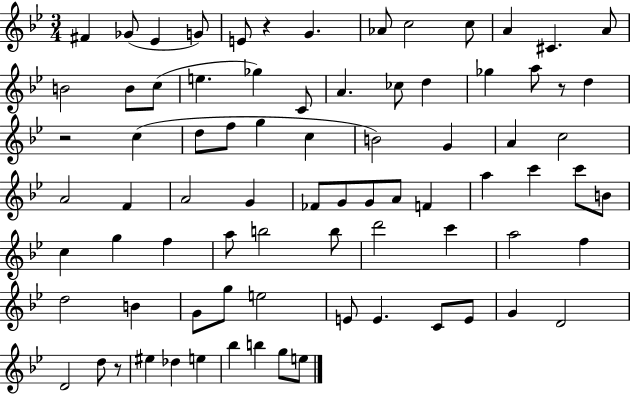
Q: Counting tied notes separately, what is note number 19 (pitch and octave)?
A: A4